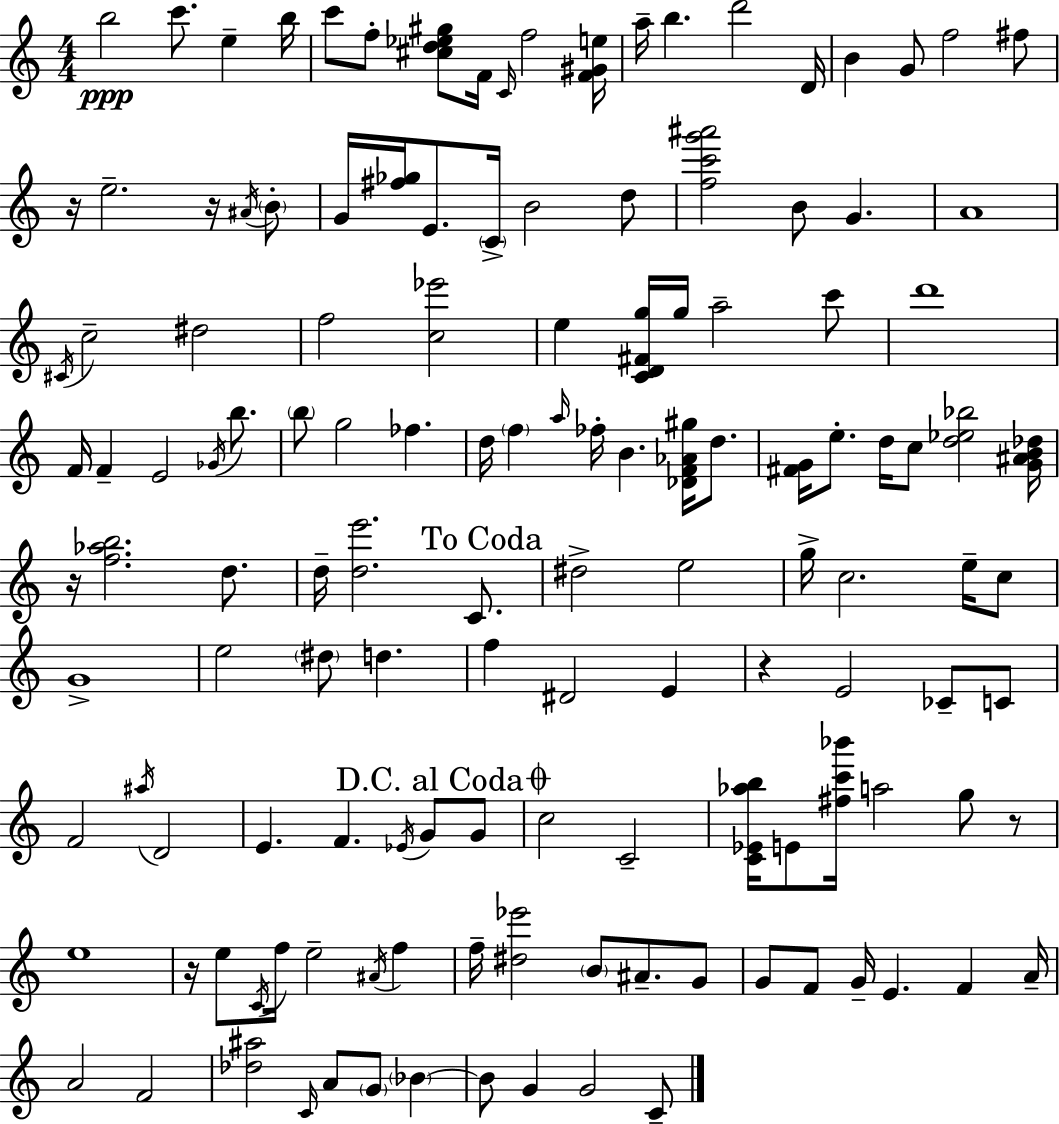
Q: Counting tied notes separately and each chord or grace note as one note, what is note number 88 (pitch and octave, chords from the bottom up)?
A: D4